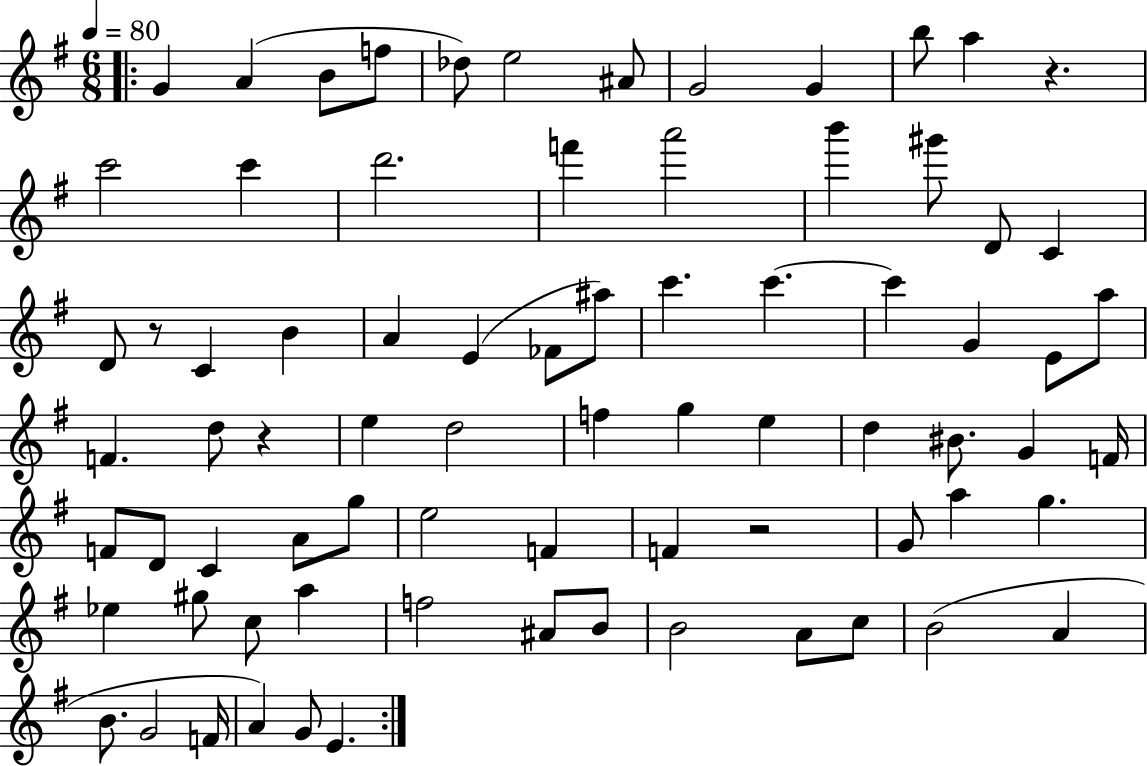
{
  \clef treble
  \numericTimeSignature
  \time 6/8
  \key g \major
  \tempo 4 = 80
  \repeat volta 2 { \bar ".|:" g'4 a'4( b'8 f''8 | des''8) e''2 ais'8 | g'2 g'4 | b''8 a''4 r4. | \break c'''2 c'''4 | d'''2. | f'''4 a'''2 | b'''4 gis'''8 d'8 c'4 | \break d'8 r8 c'4 b'4 | a'4 e'4( fes'8 ais''8) | c'''4. c'''4.~ | c'''4 g'4 e'8 a''8 | \break f'4. d''8 r4 | e''4 d''2 | f''4 g''4 e''4 | d''4 bis'8. g'4 f'16 | \break f'8 d'8 c'4 a'8 g''8 | e''2 f'4 | f'4 r2 | g'8 a''4 g''4. | \break ees''4 gis''8 c''8 a''4 | f''2 ais'8 b'8 | b'2 a'8 c''8 | b'2( a'4 | \break b'8. g'2 f'16 | a'4) g'8 e'4. | }
}